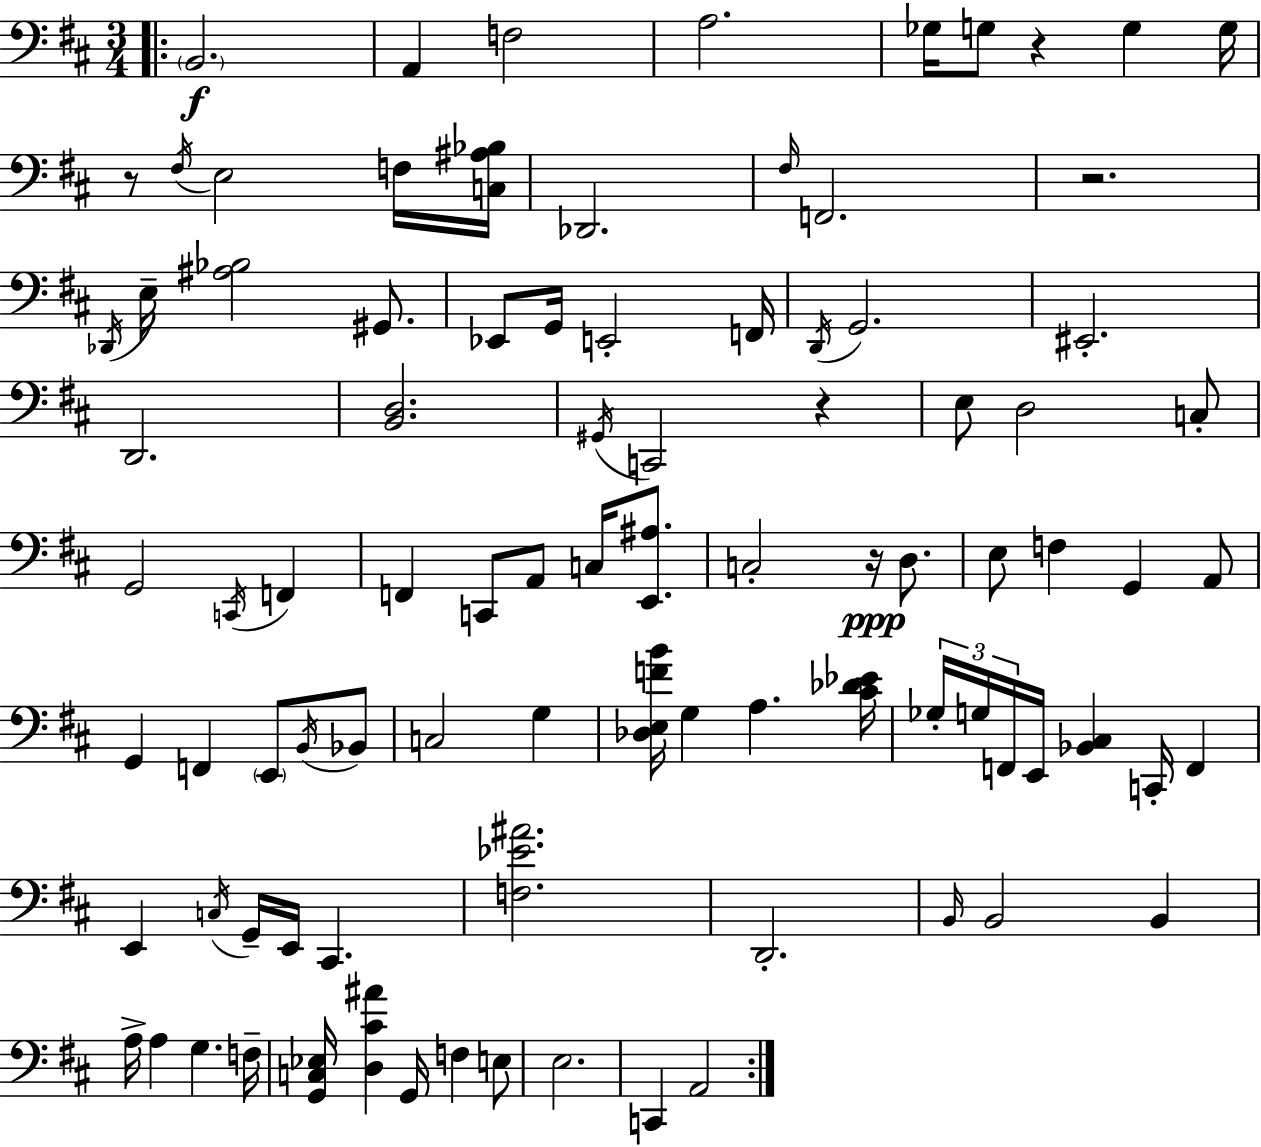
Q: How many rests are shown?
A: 5